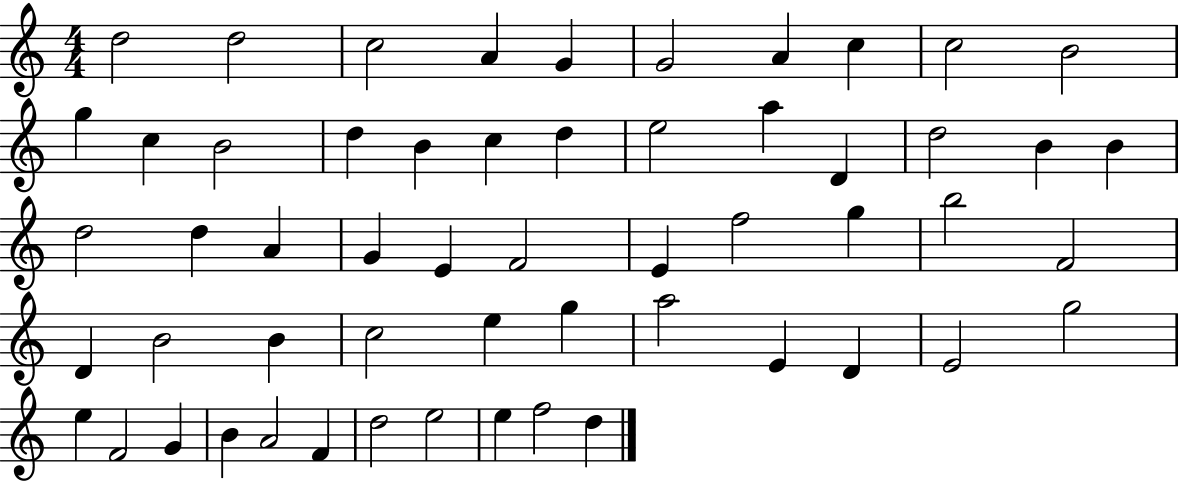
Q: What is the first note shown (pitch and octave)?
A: D5